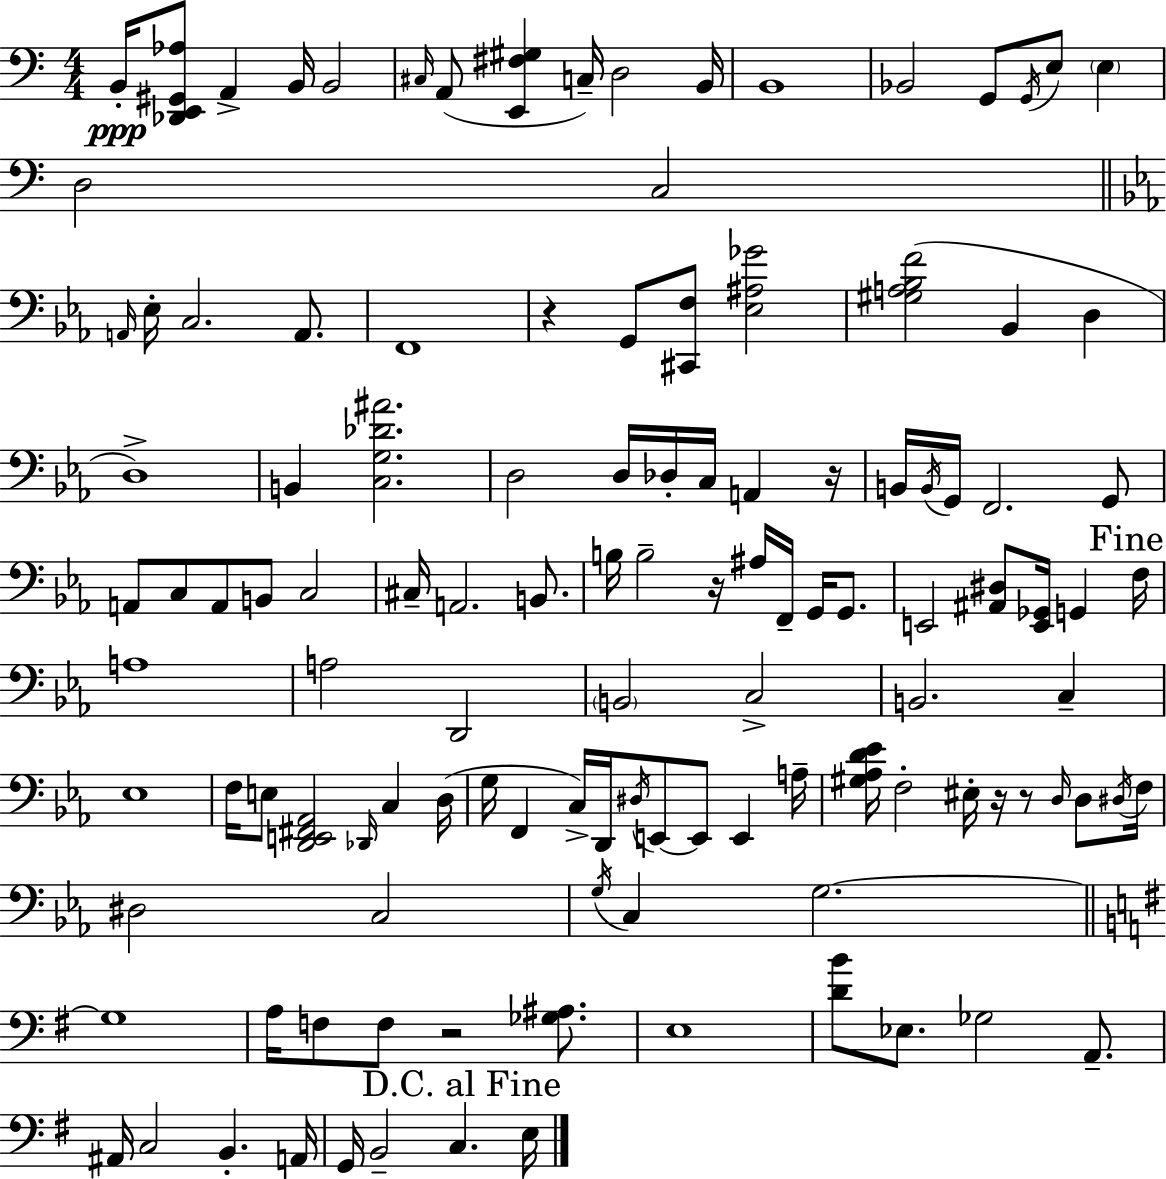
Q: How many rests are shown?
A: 6